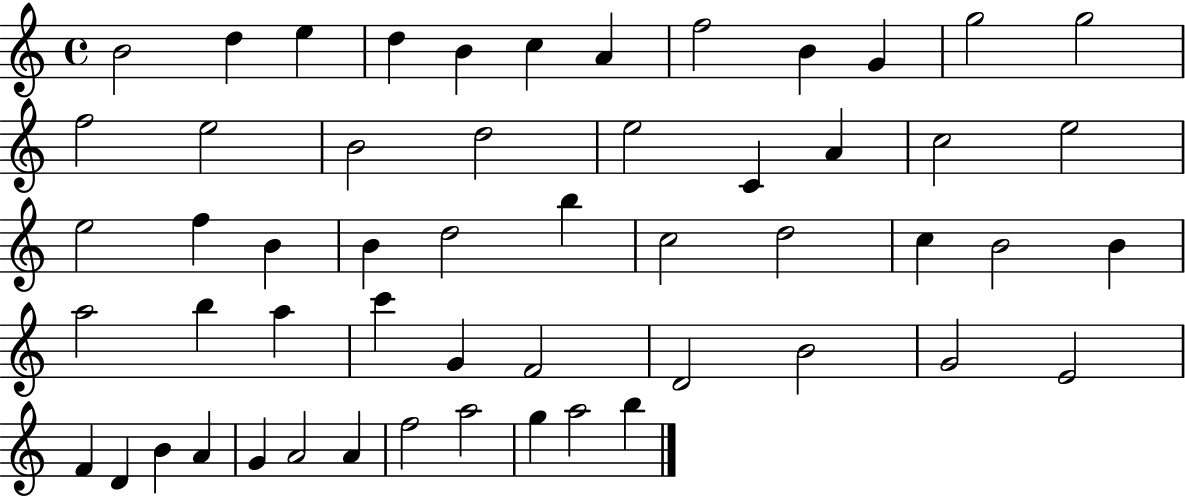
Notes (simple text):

B4/h D5/q E5/q D5/q B4/q C5/q A4/q F5/h B4/q G4/q G5/h G5/h F5/h E5/h B4/h D5/h E5/h C4/q A4/q C5/h E5/h E5/h F5/q B4/q B4/q D5/h B5/q C5/h D5/h C5/q B4/h B4/q A5/h B5/q A5/q C6/q G4/q F4/h D4/h B4/h G4/h E4/h F4/q D4/q B4/q A4/q G4/q A4/h A4/q F5/h A5/h G5/q A5/h B5/q